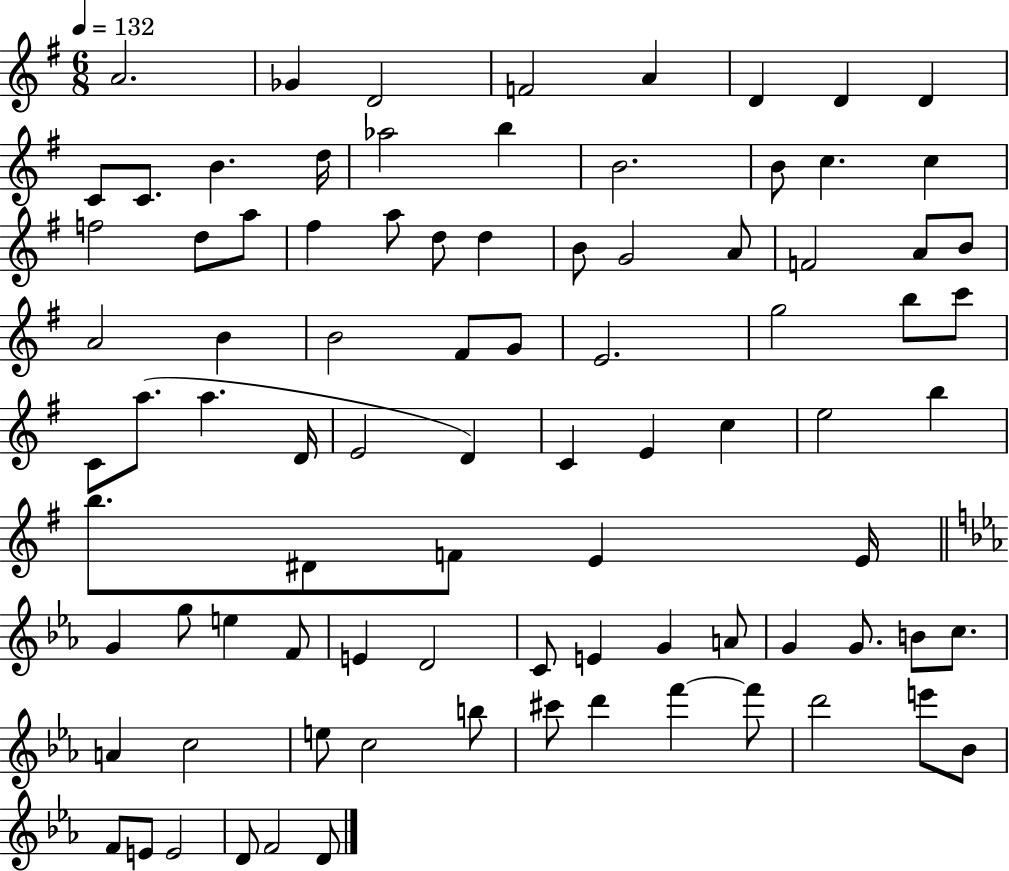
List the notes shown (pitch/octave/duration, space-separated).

A4/h. Gb4/q D4/h F4/h A4/q D4/q D4/q D4/q C4/e C4/e. B4/q. D5/s Ab5/h B5/q B4/h. B4/e C5/q. C5/q F5/h D5/e A5/e F#5/q A5/e D5/e D5/q B4/e G4/h A4/e F4/h A4/e B4/e A4/h B4/q B4/h F#4/e G4/e E4/h. G5/h B5/e C6/e C4/e A5/e. A5/q. D4/s E4/h D4/q C4/q E4/q C5/q E5/h B5/q B5/e. D#4/e F4/e E4/q E4/s G4/q G5/e E5/q F4/e E4/q D4/h C4/e E4/q G4/q A4/e G4/q G4/e. B4/e C5/e. A4/q C5/h E5/e C5/h B5/e C#6/e D6/q F6/q F6/e D6/h E6/e Bb4/e F4/e E4/e E4/h D4/e F4/h D4/e